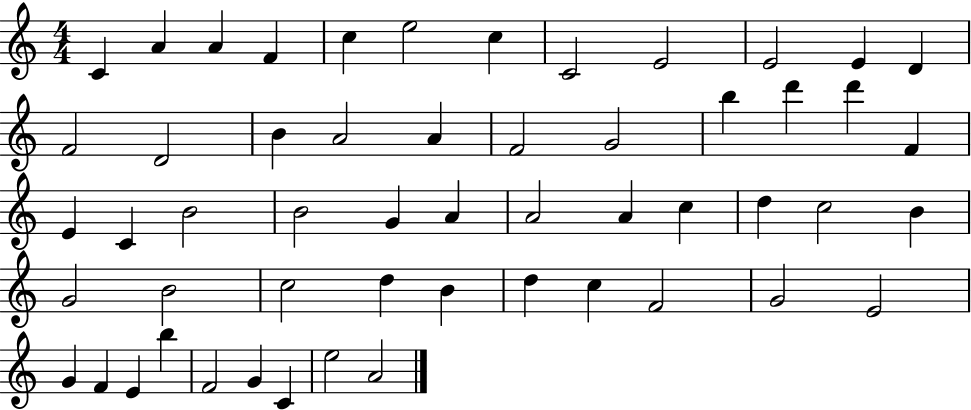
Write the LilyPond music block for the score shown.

{
  \clef treble
  \numericTimeSignature
  \time 4/4
  \key c \major
  c'4 a'4 a'4 f'4 | c''4 e''2 c''4 | c'2 e'2 | e'2 e'4 d'4 | \break f'2 d'2 | b'4 a'2 a'4 | f'2 g'2 | b''4 d'''4 d'''4 f'4 | \break e'4 c'4 b'2 | b'2 g'4 a'4 | a'2 a'4 c''4 | d''4 c''2 b'4 | \break g'2 b'2 | c''2 d''4 b'4 | d''4 c''4 f'2 | g'2 e'2 | \break g'4 f'4 e'4 b''4 | f'2 g'4 c'4 | e''2 a'2 | \bar "|."
}